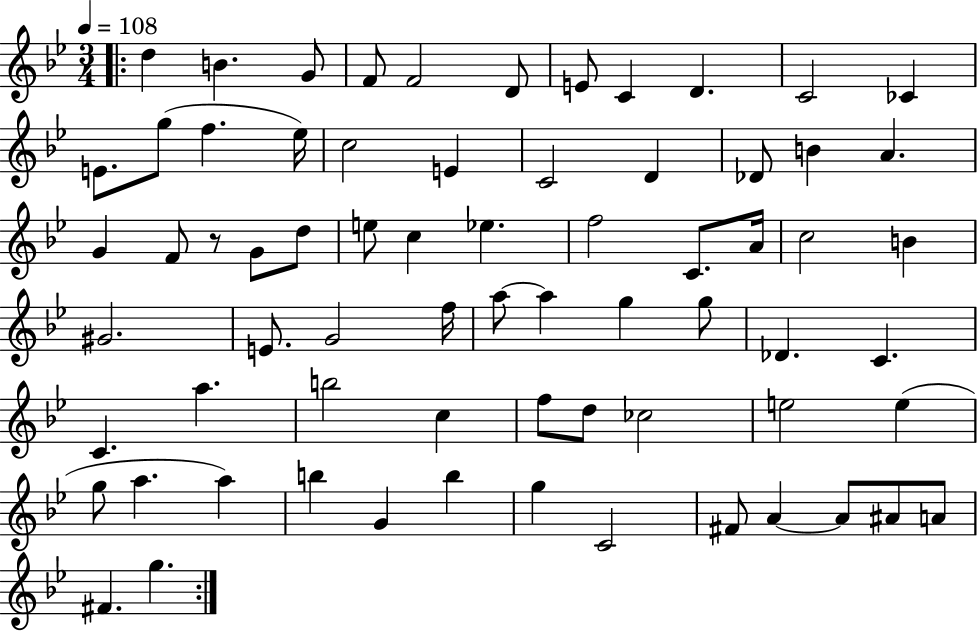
{
  \clef treble
  \numericTimeSignature
  \time 3/4
  \key bes \major
  \tempo 4 = 108
  \repeat volta 2 { \bar ".|:" d''4 b'4. g'8 | f'8 f'2 d'8 | e'8 c'4 d'4. | c'2 ces'4 | \break e'8. g''8( f''4. ees''16) | c''2 e'4 | c'2 d'4 | des'8 b'4 a'4. | \break g'4 f'8 r8 g'8 d''8 | e''8 c''4 ees''4. | f''2 c'8. a'16 | c''2 b'4 | \break gis'2. | e'8. g'2 f''16 | a''8~ a''4 g''4 g''8 | des'4. c'4. | \break c'4. a''4. | b''2 c''4 | f''8 d''8 ces''2 | e''2 e''4( | \break g''8 a''4. a''4) | b''4 g'4 b''4 | g''4 c'2 | fis'8 a'4~ a'8 ais'8 a'8 | \break fis'4. g''4. | }
}